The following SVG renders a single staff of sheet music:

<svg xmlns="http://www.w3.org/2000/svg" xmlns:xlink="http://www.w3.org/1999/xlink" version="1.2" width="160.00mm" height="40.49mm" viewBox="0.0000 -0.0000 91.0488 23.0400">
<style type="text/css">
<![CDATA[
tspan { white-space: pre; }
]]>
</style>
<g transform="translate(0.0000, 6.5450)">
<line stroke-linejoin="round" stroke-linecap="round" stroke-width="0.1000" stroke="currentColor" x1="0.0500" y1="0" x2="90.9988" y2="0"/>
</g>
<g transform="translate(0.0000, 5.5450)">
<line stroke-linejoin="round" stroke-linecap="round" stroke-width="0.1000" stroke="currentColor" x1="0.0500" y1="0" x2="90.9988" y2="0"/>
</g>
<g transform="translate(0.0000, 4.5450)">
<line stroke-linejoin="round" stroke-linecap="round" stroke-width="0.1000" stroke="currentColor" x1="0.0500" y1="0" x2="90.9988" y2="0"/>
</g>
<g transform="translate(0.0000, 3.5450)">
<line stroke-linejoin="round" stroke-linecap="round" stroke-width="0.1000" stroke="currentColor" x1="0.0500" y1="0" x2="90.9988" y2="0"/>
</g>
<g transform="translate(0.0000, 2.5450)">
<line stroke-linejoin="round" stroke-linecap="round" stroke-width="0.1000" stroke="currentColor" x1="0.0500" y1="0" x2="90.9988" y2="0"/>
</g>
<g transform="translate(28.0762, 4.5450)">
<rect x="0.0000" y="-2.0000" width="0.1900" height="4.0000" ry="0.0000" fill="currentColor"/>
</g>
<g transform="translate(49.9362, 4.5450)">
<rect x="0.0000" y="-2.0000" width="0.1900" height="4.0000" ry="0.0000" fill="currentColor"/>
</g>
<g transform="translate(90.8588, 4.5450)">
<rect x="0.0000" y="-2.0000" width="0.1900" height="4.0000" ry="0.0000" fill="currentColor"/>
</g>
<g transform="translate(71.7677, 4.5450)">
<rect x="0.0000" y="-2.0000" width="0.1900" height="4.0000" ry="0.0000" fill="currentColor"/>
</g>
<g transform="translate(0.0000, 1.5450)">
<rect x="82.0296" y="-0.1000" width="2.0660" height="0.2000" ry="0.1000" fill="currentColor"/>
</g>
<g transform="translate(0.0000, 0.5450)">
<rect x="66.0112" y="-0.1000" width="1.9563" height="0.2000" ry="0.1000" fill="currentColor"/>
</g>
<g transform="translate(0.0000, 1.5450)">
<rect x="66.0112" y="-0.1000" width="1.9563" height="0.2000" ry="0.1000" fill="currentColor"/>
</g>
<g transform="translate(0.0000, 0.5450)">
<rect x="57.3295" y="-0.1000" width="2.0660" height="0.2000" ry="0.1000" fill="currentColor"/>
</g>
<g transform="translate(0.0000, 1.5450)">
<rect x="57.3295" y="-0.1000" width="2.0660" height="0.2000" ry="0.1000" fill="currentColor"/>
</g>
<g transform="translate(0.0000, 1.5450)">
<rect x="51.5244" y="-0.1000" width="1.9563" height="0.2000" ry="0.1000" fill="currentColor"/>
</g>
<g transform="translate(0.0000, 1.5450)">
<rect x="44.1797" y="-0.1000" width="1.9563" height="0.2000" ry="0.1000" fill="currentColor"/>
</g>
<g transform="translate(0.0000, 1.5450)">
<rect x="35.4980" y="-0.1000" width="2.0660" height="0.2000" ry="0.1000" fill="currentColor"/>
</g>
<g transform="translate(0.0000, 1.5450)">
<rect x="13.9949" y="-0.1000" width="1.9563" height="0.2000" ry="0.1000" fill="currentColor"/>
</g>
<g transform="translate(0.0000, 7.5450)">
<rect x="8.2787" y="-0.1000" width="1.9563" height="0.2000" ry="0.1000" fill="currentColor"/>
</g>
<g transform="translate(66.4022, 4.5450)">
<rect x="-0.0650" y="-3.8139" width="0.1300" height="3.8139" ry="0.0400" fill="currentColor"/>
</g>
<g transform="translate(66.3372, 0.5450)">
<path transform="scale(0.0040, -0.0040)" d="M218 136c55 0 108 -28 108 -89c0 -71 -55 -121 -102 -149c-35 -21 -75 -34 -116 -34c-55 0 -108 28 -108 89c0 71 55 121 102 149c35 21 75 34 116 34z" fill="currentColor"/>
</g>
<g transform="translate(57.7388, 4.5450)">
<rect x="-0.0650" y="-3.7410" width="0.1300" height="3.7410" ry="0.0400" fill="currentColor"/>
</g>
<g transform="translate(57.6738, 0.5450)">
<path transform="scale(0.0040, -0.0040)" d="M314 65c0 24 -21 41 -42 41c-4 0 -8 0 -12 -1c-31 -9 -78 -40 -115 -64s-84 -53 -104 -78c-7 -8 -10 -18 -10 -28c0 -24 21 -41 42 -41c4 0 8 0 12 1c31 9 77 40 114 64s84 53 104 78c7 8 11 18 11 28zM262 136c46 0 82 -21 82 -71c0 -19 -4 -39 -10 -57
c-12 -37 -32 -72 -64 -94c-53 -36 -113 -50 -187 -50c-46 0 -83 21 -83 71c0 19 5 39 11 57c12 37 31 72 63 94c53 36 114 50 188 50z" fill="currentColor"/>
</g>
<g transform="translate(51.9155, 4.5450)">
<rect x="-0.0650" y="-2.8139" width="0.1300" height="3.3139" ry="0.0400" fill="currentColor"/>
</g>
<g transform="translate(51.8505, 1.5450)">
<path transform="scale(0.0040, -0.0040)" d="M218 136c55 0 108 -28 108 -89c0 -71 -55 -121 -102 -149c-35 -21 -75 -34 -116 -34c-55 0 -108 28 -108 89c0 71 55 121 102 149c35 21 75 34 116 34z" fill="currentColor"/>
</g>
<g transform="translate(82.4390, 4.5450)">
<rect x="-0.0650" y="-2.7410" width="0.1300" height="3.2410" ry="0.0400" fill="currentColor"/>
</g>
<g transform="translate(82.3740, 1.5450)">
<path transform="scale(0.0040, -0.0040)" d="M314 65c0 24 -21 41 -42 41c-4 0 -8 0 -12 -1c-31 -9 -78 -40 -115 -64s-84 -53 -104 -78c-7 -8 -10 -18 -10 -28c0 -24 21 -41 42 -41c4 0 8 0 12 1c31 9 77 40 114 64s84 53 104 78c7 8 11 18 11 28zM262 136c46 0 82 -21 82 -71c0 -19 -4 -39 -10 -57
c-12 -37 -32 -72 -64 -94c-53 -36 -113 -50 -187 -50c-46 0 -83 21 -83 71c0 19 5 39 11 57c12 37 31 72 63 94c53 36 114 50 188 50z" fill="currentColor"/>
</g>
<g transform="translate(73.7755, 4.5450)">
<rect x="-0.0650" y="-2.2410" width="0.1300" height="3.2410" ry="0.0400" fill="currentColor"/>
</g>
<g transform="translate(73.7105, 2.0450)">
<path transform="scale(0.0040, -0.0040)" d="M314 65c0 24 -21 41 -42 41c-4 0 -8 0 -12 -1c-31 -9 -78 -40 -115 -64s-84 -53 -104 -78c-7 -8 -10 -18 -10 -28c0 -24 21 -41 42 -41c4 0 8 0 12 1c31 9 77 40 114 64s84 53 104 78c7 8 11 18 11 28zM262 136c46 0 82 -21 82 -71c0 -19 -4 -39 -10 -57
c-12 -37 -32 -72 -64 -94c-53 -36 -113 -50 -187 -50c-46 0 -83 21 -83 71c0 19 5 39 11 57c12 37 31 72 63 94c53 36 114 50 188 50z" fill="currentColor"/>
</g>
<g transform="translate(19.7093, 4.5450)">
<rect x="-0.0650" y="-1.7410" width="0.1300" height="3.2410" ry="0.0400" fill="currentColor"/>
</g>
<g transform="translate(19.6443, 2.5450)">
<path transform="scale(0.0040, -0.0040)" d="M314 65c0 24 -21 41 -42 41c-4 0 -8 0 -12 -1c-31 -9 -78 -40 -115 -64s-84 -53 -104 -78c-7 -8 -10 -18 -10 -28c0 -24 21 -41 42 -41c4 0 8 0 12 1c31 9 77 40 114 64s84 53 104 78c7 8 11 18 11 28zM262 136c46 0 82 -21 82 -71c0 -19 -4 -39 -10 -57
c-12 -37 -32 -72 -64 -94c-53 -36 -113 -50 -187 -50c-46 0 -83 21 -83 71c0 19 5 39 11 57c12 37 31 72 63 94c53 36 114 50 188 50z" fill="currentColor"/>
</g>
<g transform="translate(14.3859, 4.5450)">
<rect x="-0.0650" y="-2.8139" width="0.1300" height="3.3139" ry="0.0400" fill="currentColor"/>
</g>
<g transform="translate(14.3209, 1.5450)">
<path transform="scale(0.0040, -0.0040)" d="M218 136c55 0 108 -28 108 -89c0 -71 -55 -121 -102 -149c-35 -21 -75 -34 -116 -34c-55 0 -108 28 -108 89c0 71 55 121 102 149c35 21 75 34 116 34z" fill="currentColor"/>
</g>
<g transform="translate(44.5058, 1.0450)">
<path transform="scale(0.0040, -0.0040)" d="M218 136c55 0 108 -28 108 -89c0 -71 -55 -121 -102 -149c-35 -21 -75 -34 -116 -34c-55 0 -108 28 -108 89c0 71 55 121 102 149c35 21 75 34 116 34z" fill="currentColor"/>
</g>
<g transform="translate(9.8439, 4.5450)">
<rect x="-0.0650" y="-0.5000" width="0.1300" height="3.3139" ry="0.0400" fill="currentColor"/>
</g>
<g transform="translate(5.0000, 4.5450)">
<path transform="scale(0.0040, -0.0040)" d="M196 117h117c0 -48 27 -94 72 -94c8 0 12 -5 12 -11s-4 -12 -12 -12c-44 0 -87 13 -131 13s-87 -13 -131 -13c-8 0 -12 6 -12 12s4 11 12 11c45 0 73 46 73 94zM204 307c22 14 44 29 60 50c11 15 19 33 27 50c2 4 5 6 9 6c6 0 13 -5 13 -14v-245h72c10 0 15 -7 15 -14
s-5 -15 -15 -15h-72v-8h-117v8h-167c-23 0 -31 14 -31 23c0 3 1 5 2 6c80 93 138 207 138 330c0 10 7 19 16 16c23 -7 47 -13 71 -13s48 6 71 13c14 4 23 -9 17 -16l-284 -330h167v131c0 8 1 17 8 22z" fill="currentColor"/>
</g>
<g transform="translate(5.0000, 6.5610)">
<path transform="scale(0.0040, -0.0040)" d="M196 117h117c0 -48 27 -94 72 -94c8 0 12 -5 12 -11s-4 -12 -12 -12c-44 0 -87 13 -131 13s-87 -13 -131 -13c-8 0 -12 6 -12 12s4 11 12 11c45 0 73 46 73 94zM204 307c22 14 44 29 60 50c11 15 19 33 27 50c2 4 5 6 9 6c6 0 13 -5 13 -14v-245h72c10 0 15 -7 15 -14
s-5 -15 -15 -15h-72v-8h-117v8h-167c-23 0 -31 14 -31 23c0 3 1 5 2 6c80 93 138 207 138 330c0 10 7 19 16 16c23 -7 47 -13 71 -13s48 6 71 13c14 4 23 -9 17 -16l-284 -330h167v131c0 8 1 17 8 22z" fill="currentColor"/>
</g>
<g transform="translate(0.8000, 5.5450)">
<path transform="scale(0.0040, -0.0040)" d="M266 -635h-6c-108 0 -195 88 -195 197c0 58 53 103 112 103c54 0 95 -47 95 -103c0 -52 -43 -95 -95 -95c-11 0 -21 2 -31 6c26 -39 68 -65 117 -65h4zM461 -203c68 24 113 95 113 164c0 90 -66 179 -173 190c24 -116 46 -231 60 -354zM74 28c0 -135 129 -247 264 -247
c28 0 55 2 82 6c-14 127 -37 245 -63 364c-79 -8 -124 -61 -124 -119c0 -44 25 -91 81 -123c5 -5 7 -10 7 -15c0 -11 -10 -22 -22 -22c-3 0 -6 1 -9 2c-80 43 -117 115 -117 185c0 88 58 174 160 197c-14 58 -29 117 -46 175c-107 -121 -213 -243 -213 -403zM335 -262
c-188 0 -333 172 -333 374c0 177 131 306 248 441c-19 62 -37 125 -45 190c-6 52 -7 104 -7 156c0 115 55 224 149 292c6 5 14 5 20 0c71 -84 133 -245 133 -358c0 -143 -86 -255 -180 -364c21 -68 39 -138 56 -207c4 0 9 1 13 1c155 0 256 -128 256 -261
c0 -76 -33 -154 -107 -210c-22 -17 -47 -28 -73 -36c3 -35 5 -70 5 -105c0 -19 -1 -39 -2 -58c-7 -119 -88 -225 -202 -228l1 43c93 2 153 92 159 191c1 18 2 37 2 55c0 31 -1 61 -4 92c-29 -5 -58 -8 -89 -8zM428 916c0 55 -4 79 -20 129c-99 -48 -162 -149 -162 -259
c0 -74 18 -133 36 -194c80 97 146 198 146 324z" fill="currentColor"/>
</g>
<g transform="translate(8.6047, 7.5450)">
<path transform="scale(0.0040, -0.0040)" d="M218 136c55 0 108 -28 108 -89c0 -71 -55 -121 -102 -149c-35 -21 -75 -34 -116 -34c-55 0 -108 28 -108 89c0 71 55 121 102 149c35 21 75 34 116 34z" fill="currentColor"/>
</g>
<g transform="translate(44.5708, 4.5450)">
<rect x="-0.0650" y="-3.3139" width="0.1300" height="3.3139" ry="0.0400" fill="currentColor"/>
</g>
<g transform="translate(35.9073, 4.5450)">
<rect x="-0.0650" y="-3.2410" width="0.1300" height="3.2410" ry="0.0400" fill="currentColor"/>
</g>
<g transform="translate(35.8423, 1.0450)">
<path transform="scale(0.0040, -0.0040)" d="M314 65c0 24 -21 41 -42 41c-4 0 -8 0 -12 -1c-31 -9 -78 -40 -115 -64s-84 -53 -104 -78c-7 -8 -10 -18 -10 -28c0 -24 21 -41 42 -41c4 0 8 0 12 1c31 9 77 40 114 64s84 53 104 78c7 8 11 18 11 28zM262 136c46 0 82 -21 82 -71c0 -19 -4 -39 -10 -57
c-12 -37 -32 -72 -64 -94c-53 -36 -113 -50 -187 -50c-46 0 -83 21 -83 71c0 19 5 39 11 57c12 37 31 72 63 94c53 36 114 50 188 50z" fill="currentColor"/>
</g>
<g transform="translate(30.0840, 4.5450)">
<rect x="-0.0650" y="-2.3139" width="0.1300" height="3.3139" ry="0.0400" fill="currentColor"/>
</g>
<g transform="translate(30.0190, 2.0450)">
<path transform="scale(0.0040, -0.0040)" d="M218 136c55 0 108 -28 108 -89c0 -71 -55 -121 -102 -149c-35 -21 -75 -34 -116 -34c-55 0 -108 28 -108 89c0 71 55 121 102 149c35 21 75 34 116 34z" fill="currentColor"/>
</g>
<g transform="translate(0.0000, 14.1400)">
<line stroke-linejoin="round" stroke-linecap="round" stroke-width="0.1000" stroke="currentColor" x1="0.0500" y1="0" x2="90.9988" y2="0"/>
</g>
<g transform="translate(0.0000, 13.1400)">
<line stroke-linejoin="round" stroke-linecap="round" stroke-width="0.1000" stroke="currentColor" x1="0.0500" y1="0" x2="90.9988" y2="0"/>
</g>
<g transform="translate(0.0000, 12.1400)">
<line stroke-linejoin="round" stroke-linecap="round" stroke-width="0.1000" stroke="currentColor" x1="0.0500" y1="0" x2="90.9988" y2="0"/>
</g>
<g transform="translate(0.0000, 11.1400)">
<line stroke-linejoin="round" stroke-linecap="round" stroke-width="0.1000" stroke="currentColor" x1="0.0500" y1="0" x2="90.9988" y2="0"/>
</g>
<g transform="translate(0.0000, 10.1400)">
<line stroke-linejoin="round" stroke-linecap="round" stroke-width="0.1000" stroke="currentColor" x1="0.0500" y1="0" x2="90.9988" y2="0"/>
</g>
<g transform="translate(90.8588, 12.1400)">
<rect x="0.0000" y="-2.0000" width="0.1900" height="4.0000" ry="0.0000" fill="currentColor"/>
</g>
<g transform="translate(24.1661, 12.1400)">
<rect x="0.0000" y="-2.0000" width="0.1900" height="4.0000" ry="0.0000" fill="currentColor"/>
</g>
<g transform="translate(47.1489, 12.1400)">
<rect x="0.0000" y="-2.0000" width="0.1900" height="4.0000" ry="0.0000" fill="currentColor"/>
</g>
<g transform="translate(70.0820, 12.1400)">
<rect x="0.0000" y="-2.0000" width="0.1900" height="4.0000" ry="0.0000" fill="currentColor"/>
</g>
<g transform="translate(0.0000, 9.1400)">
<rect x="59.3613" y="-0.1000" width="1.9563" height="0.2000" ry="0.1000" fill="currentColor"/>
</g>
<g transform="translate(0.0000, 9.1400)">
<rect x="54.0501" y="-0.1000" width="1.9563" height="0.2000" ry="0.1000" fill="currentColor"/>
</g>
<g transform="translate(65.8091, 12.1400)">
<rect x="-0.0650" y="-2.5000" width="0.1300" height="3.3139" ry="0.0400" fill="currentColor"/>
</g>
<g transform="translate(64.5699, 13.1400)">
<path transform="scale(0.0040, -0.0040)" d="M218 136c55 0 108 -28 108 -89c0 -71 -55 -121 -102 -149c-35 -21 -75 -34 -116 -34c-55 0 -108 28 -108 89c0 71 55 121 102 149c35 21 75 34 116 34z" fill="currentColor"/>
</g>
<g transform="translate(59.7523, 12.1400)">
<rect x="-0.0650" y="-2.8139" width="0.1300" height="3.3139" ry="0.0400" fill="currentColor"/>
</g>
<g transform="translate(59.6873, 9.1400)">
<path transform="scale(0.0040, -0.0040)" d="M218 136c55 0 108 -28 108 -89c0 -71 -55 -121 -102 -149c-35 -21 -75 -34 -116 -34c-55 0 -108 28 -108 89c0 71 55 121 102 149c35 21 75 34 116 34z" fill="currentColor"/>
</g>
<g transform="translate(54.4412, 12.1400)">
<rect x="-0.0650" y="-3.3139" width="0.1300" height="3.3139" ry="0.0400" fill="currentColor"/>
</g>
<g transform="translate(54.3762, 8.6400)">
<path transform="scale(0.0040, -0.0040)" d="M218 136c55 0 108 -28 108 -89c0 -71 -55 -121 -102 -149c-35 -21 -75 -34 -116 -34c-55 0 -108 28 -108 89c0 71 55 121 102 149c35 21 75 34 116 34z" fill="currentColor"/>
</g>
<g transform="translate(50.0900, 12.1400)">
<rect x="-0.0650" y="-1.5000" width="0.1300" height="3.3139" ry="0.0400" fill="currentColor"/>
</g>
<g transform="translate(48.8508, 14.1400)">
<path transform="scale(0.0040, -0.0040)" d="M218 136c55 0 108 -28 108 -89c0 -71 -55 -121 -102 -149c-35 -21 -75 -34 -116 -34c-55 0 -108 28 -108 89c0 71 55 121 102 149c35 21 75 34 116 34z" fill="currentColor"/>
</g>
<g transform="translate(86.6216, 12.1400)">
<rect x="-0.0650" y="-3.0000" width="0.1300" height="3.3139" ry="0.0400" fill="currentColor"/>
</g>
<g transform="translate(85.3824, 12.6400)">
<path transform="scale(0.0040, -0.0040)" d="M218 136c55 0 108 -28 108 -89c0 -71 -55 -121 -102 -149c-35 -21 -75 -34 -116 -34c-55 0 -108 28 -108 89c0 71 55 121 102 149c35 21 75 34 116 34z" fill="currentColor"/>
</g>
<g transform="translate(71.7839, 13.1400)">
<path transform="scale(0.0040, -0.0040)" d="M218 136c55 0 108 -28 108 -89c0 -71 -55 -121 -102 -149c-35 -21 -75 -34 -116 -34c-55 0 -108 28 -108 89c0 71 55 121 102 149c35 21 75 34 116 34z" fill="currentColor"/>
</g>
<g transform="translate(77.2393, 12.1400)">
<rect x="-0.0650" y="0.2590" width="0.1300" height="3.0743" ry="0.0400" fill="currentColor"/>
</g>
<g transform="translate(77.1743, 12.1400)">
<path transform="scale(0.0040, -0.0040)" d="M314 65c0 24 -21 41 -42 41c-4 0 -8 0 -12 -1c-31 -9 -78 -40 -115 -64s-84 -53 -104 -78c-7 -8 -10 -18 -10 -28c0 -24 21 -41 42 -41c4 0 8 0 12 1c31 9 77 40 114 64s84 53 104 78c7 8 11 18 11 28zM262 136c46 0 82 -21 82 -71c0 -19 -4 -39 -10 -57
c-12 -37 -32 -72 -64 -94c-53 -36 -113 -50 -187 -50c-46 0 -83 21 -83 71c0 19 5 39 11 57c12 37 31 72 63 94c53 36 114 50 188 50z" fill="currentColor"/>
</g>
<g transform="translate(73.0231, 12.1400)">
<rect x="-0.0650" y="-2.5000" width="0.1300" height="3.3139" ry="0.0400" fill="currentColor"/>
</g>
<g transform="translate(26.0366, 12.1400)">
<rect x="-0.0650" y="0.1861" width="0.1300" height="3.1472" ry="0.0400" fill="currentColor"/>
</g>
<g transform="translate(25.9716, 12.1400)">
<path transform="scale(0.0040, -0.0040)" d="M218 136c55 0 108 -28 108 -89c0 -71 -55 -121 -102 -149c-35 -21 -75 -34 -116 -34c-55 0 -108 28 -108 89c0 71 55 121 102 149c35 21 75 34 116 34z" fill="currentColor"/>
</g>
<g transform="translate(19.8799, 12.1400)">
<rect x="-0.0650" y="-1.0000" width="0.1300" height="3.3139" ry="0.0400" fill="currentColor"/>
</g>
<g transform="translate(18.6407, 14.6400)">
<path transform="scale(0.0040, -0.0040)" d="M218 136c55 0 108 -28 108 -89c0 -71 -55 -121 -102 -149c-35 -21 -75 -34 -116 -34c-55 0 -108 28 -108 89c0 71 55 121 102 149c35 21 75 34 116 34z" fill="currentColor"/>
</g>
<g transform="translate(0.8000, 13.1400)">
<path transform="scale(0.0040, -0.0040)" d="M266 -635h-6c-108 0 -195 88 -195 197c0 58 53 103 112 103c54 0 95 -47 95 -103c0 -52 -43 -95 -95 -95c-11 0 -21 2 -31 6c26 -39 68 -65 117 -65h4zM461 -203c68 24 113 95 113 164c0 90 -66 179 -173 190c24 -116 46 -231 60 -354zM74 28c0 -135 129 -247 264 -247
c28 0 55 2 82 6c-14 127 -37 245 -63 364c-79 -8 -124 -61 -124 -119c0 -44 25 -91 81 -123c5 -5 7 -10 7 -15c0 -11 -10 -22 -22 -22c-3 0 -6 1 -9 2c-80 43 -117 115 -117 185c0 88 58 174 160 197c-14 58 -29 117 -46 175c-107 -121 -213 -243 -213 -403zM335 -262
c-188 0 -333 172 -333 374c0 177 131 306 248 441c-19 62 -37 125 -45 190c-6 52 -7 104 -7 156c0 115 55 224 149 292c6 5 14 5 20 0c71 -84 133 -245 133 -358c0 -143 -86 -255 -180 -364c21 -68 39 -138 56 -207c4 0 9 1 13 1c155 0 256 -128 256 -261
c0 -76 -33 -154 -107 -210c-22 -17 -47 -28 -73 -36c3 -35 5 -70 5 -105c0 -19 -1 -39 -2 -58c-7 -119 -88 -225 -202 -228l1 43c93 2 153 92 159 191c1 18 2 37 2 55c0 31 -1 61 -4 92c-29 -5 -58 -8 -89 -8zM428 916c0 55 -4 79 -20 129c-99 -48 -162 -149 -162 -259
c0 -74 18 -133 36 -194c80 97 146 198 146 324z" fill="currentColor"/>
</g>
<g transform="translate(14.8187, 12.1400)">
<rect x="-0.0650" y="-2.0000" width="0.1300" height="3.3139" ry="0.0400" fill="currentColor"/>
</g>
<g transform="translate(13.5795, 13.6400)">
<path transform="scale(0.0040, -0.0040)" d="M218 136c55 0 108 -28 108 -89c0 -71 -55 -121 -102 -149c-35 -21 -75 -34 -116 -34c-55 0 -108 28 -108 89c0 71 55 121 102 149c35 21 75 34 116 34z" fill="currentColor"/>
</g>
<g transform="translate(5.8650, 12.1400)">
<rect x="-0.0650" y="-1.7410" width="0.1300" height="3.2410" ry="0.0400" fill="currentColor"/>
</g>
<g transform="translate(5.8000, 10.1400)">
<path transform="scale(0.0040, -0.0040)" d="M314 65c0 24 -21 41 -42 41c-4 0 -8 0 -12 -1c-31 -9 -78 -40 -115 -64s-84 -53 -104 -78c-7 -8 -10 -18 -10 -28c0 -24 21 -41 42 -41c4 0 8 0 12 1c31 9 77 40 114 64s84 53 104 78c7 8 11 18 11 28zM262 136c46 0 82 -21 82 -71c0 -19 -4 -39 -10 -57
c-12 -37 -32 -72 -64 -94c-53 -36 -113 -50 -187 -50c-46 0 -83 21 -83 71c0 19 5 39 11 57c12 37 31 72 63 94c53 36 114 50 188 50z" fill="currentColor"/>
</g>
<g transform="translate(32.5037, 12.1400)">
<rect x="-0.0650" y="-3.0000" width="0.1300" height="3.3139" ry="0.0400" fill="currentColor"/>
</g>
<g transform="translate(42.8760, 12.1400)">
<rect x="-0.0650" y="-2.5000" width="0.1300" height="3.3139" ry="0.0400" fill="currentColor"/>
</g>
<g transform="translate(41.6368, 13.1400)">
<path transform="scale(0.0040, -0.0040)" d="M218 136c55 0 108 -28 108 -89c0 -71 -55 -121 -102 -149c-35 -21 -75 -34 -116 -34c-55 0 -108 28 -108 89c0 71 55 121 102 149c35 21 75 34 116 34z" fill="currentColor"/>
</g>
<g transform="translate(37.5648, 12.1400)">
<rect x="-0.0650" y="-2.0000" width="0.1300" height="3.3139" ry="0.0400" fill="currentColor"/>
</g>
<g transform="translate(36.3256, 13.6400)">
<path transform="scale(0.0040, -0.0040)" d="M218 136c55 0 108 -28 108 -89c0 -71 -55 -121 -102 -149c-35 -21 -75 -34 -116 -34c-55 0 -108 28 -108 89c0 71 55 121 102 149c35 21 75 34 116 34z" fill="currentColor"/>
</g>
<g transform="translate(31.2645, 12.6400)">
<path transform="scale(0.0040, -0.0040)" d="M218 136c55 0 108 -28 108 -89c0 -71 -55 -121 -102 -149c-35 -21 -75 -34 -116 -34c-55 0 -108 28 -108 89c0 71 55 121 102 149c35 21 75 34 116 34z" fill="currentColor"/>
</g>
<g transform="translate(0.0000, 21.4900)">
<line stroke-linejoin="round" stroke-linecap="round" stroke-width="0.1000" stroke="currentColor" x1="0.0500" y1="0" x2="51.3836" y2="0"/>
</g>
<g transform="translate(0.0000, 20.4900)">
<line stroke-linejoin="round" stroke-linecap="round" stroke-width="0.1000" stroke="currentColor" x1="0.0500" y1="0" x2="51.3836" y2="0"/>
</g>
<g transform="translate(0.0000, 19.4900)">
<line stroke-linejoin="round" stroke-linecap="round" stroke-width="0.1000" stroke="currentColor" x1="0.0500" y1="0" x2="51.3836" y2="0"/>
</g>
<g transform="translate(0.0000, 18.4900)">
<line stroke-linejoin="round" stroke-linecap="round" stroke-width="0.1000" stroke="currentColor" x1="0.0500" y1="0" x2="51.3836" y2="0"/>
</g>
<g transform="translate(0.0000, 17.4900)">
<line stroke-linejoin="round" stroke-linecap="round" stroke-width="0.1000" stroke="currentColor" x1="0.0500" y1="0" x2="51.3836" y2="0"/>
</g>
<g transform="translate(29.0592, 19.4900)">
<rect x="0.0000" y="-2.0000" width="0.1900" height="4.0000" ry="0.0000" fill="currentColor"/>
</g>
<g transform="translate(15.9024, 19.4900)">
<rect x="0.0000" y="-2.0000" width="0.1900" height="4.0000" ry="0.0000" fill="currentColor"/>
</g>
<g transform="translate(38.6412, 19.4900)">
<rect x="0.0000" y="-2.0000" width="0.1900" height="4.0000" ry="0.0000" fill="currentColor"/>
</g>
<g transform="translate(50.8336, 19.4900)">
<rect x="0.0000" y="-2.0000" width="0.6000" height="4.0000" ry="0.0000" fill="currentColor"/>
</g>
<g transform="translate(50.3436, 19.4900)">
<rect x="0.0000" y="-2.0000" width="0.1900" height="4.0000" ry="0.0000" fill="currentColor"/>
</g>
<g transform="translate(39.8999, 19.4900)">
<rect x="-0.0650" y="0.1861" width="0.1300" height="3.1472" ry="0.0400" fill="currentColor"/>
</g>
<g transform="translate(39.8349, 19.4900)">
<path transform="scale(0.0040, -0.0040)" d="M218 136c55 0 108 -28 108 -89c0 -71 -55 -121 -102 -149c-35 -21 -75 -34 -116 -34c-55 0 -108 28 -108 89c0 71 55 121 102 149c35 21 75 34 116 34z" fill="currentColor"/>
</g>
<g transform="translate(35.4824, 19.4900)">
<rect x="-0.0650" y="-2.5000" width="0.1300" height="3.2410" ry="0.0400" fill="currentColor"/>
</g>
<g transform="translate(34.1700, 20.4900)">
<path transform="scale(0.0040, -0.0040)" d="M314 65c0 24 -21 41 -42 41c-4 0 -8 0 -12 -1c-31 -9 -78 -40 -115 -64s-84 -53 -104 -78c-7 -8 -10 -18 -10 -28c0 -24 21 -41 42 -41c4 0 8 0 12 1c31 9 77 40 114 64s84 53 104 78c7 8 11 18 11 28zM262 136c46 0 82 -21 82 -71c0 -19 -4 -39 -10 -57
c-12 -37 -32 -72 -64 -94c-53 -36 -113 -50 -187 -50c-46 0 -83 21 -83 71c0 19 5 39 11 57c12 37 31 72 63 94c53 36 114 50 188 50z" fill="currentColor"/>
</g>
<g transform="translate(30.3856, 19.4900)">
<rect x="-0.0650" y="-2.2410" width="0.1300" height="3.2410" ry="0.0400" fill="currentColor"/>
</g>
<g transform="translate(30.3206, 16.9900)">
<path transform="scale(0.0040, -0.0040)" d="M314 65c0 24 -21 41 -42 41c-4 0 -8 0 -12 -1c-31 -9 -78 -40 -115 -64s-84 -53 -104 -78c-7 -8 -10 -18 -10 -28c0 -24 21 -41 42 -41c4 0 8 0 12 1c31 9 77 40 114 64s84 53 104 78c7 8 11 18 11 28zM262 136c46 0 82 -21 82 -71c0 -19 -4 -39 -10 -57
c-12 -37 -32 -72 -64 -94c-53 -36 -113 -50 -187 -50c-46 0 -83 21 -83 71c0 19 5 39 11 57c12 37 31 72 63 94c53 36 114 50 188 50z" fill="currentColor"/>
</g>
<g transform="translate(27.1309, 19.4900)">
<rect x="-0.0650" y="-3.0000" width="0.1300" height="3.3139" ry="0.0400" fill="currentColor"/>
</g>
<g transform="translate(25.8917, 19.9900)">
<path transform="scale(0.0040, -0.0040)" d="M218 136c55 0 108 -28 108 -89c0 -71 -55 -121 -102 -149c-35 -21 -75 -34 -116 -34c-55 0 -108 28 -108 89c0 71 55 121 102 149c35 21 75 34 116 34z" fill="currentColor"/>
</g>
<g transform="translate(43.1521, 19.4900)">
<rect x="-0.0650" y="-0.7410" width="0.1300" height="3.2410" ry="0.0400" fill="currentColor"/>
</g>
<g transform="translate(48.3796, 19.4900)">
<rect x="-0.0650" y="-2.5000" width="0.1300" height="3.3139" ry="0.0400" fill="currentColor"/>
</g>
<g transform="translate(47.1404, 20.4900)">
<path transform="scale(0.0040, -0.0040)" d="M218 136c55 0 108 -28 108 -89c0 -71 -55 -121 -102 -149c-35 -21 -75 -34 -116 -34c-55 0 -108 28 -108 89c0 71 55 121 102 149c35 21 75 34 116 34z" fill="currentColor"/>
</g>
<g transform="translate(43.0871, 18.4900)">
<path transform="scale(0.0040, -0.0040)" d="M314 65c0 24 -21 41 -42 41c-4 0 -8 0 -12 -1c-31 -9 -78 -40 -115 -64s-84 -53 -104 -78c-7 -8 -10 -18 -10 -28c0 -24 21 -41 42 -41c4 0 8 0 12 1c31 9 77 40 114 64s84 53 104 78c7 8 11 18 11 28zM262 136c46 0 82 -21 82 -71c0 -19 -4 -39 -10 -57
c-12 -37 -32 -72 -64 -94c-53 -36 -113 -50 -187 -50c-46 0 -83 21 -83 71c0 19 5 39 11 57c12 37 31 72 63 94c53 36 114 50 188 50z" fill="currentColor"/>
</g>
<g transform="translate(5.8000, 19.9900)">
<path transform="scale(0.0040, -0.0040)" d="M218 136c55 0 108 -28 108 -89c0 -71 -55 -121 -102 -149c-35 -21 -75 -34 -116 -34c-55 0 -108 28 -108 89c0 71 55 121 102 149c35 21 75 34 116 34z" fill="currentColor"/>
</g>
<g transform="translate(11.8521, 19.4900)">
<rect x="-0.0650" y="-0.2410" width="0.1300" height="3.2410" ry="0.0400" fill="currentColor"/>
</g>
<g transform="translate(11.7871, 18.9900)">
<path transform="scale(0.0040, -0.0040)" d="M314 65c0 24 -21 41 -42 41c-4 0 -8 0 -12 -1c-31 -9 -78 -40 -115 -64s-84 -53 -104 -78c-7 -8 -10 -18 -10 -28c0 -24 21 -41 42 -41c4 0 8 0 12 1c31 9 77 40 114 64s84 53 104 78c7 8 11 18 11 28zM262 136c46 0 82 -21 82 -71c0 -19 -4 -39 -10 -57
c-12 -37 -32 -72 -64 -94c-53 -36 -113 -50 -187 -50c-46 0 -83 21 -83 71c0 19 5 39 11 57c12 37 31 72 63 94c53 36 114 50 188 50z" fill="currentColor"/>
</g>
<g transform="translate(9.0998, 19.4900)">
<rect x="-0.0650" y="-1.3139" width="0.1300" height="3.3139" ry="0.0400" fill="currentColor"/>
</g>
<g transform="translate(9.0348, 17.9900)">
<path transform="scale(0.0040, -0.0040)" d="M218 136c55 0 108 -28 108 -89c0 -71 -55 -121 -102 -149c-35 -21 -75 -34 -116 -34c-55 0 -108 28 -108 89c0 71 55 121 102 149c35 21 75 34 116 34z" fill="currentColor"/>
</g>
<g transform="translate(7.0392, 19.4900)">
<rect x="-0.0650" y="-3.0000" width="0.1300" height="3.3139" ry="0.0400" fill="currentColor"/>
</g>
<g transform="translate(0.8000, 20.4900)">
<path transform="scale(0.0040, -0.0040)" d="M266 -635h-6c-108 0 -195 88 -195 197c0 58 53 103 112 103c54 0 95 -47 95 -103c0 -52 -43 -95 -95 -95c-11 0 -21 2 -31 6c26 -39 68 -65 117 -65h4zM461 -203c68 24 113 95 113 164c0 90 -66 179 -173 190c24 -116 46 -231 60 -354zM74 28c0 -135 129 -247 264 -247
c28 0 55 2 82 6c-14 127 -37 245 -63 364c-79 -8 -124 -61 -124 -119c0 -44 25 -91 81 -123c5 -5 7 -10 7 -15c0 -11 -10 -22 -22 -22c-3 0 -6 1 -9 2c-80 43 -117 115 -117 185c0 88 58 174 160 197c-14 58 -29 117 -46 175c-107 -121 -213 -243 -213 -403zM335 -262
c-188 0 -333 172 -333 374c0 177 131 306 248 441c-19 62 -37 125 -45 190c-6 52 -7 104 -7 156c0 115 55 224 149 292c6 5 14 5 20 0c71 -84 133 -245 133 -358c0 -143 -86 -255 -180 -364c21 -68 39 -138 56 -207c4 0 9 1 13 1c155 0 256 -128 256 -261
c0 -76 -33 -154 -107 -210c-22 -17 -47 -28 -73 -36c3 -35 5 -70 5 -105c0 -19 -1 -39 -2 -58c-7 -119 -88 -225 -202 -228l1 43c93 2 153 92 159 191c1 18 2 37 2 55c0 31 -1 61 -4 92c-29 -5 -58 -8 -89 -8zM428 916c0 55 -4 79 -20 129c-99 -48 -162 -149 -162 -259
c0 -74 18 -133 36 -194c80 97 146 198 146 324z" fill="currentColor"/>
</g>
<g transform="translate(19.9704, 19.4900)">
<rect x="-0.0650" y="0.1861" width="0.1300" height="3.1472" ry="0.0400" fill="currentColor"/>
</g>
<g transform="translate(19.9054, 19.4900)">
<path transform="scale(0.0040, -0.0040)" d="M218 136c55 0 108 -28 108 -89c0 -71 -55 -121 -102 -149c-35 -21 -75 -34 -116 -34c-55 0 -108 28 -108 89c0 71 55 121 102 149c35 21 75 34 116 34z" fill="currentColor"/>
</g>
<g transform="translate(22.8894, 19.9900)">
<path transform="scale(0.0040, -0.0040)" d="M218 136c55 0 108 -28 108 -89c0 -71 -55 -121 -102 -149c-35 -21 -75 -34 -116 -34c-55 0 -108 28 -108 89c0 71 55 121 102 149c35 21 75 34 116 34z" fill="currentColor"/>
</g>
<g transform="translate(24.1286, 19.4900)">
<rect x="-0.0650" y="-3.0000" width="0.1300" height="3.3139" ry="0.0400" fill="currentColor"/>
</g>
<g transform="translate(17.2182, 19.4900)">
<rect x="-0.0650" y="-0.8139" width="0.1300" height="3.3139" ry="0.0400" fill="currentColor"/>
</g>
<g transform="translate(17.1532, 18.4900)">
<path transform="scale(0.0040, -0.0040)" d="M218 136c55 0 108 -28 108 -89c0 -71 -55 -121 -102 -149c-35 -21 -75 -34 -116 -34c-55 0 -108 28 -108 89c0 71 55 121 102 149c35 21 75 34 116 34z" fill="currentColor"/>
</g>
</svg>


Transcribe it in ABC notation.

X:1
T:
M:4/4
L:1/8
K:C
C2 a2 f4 | g2 b4 b2 | a2 c'4 c'2 | g4 a4 |
f4 F2 D2 | B2 A2 F2 G2 | E2 b2 a2 G2 | G2 B4 A2 |
A2 e2 c4 | d2 B2 A2 A2 | g4 G4 | B2 d4 G2 |]